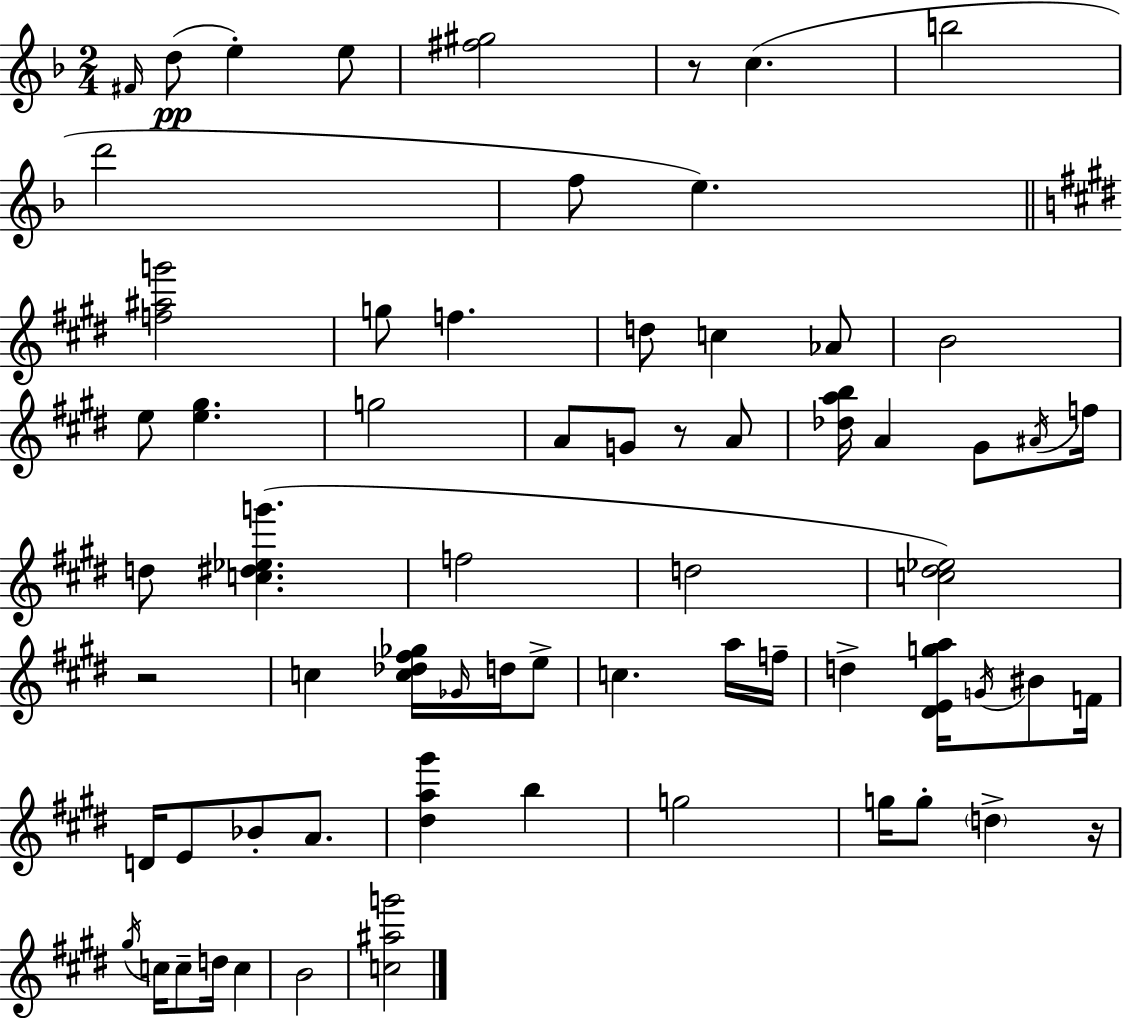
{
  \clef treble
  \numericTimeSignature
  \time 2/4
  \key f \major
  \grace { fis'16 }(\pp d''8 e''4-.) e''8 | <fis'' gis''>2 | r8 c''4.( | b''2 | \break d'''2 | f''8 e''4.) | \bar "||" \break \key e \major <f'' ais'' g'''>2 | g''8 f''4. | d''8 c''4 aes'8 | b'2 | \break e''8 <e'' gis''>4. | g''2 | a'8 g'8 r8 a'8 | <des'' a'' b''>16 a'4 gis'8 \acciaccatura { ais'16 } f''16 | \break d''8 <c'' dis'' ees'' g'''>4.( | f''2 | d''2 | <c'' dis'' ees''>2) | \break r2 | c''4 <c'' des'' fis'' ges''>16 \grace { ges'16 } d''16 e''8-> | c''4. a''16 f''16-- | d''4-> <dis' e' g'' a''>16 \acciaccatura { g'16 } bis'8 f'16 | \break d'16 e'8 bes'8-. a'8. | <dis'' a'' gis'''>4 b''4 | g''2 | g''16 g''8-. \parenthesize d''4-> r16 | \break \acciaccatura { gis''16 } c''16 c''8-- d''16 c''4 | b'2 | <c'' ais'' g'''>2 | \bar "|."
}